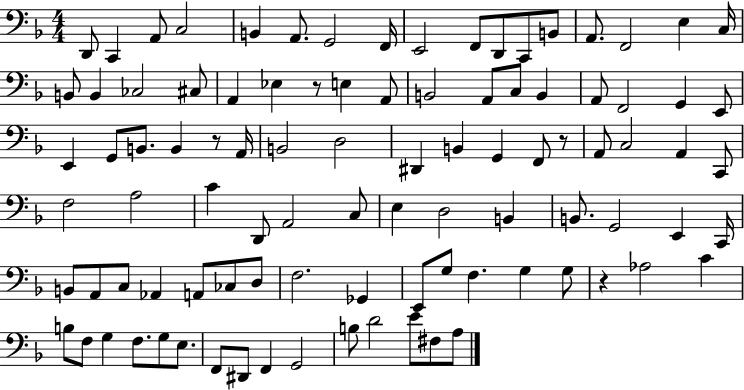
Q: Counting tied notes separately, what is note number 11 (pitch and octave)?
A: D2